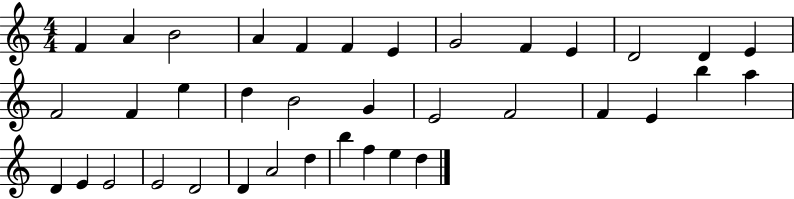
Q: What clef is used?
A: treble